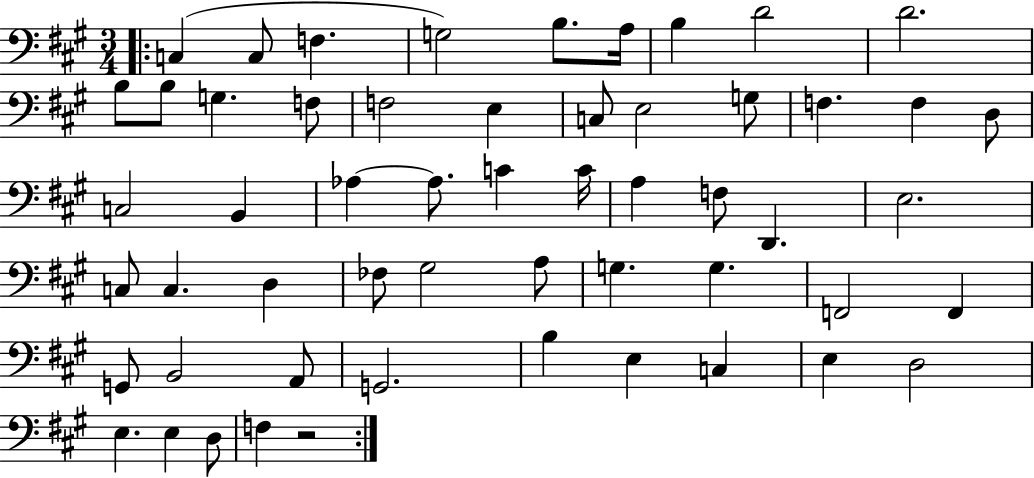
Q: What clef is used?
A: bass